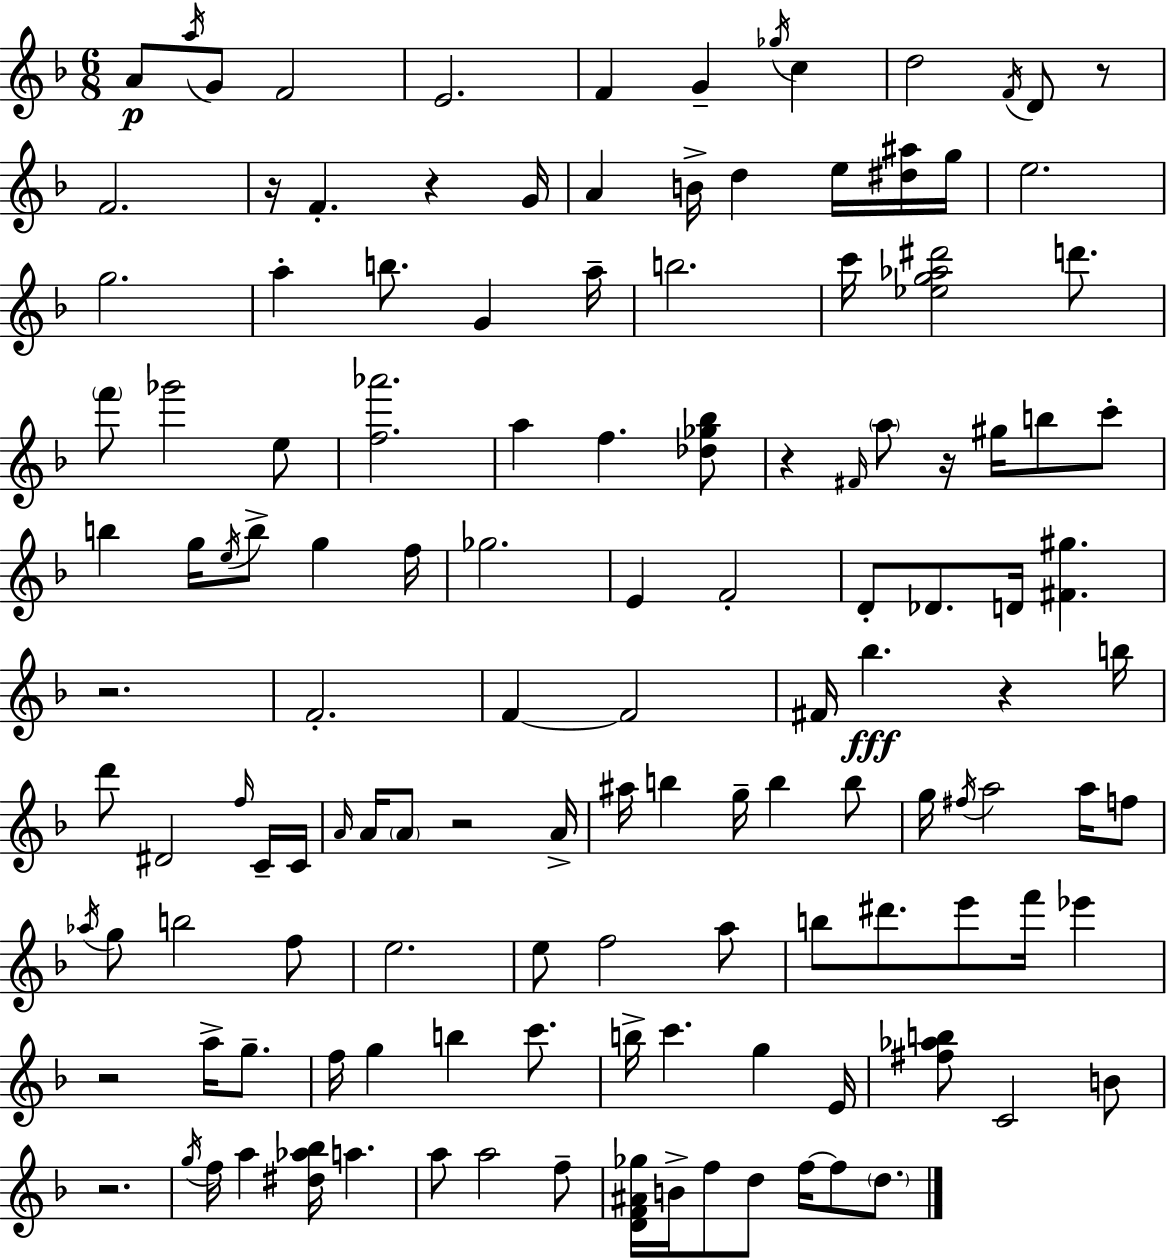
X:1
T:
M:6/8
L:1/8
K:F
!p!A {/a/2} G F4 | E6 | F2 !tenuto!G2 {/_g/2} c2 | d4 {/F/2} D z |
F6 | z/2 .F3 z2 G/2 | A2 !accent!=B/2 d2 e/2 [^d^a]/2 g/2 | e6 |
g6 | .a2 =b3/2 G2 !tenuto!a/2 | =b6 | c'/2 [_eg_a^d']4 =d'3/2 |
f' _g'4 e | [f_a']6 | a2 f3 [_d_gb] | z2 {^F/2} a z/2 ^g/2 =b .c' |
=b2 g/2 {/e/2} !accent!=b g2 f/2 | _g6 | E2 .F4 | .D _D3/2 =D/2 [^F^g]3 |
z6 | .F6 | F2- F4 | ^F/2 !fff!b3 z2 =b/2 |
d' ^D4 {f/2} !tenuto!C/2 C/2 | {A/2} A/2 A z4 !accent!A/2 | ^a/2 =b2 !tenuto!g/2 =b2 =b | g/2 {/^f/2} a4 a/2 =f |
{/_a/2} g =b4 f | e6 | e f4 a | =b ^d'3/2 e' f'/2 _e'2 |
z4 !accent!a/2 !tenuto!g3/2 | f/2 g2 =b2 c'3/2 | !accent!=b/2 c'3 g2 E/2 | [^f_a=b] C4 =B |
z6 | {/g/2} f/2 a2 [^d_ab]/2 =a3 | a a4 !tenuto!f | [DF^A_g]/2 !accent!=B/2 f d f/2- f d3/2 |]